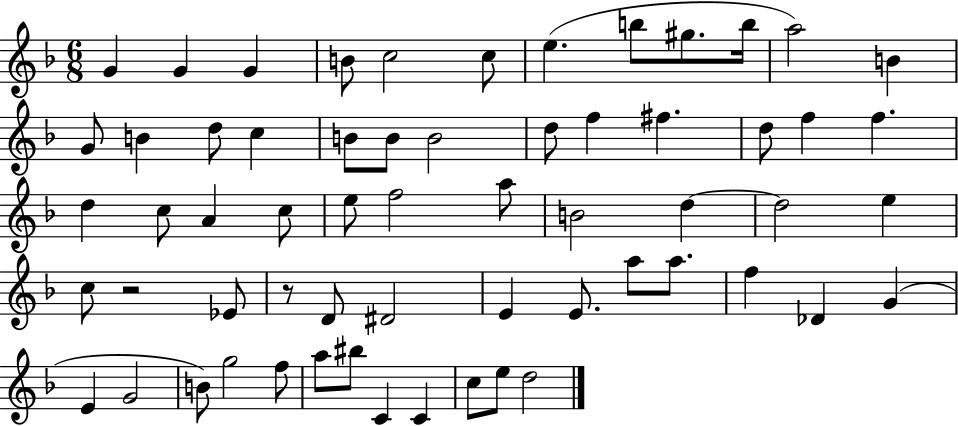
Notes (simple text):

G4/q G4/q G4/q B4/e C5/h C5/e E5/q. B5/e G#5/e. B5/s A5/h B4/q G4/e B4/q D5/e C5/q B4/e B4/e B4/h D5/e F5/q F#5/q. D5/e F5/q F5/q. D5/q C5/e A4/q C5/e E5/e F5/h A5/e B4/h D5/q D5/h E5/q C5/e R/h Eb4/e R/e D4/e D#4/h E4/q E4/e. A5/e A5/e. F5/q Db4/q G4/q E4/q G4/h B4/e G5/h F5/e A5/e B#5/e C4/q C4/q C5/e E5/e D5/h